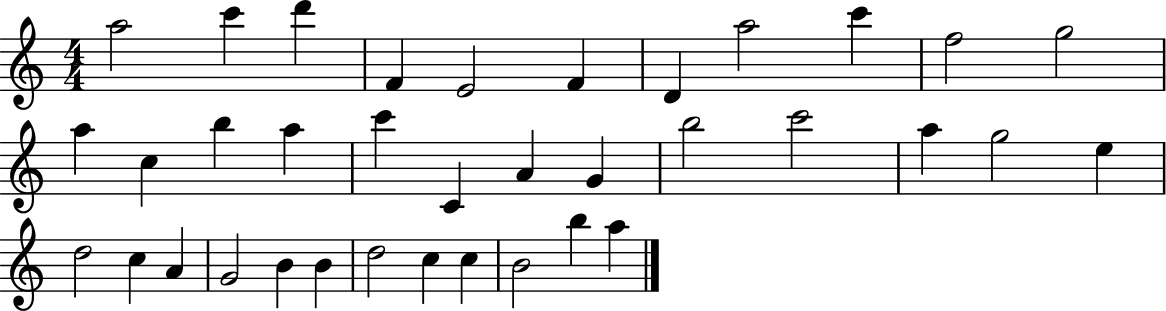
X:1
T:
M:4/4
L:1/8
K:C
a4 c'2 d'2 | F2 E4 F2 | D2 a4 c'2 | f4 g4 |
a2 c2 b2 a2 | c'2 C2 A2 G2 | b4 c'4 | a2 g4 e2 |
d4 c2 A2 | G4 B2 B2 | d4 c2 c2 | B4 b2 a2 |]